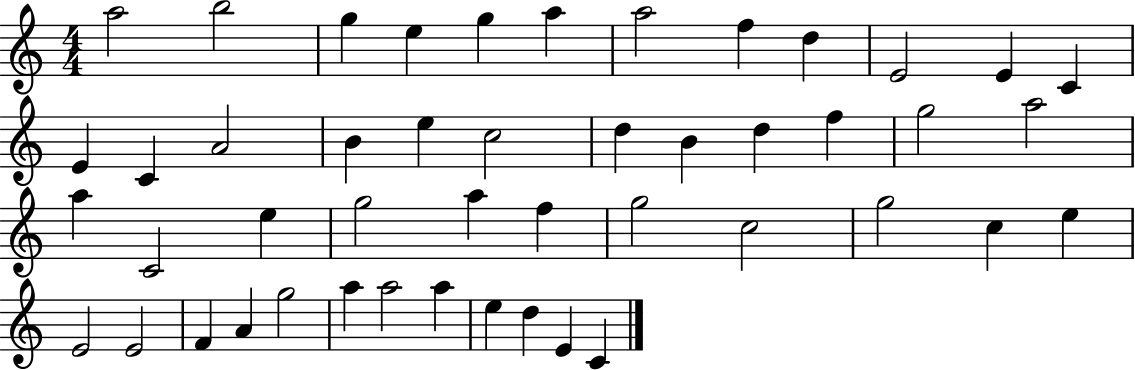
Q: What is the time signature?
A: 4/4